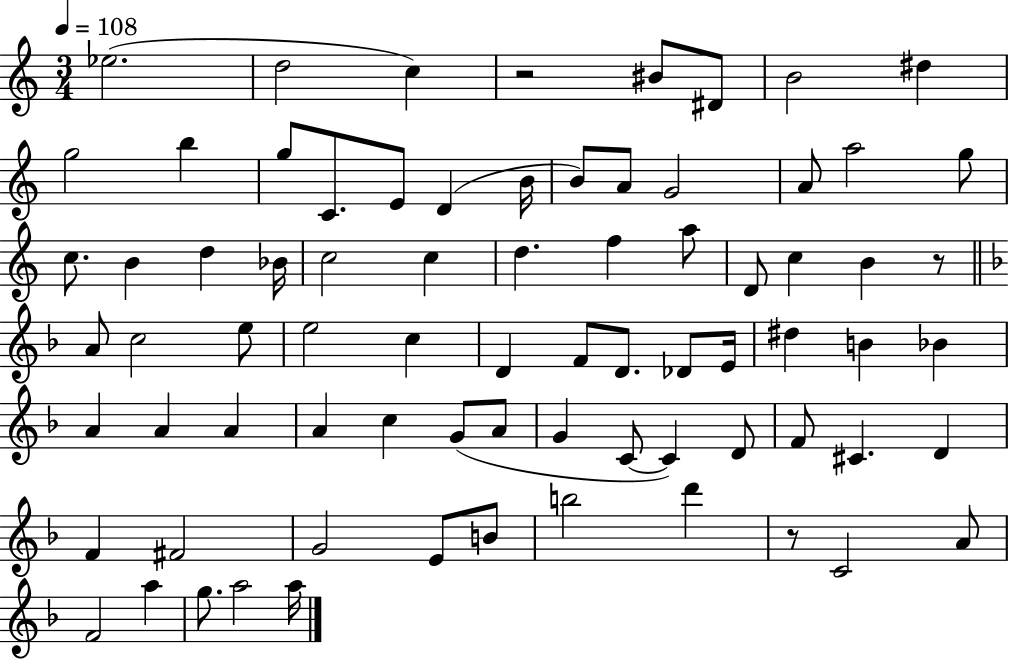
{
  \clef treble
  \numericTimeSignature
  \time 3/4
  \key c \major
  \tempo 4 = 108
  ees''2.( | d''2 c''4) | r2 bis'8 dis'8 | b'2 dis''4 | \break g''2 b''4 | g''8 c'8. e'8 d'4( b'16 | b'8) a'8 g'2 | a'8 a''2 g''8 | \break c''8. b'4 d''4 bes'16 | c''2 c''4 | d''4. f''4 a''8 | d'8 c''4 b'4 r8 | \break \bar "||" \break \key f \major a'8 c''2 e''8 | e''2 c''4 | d'4 f'8 d'8. des'8 e'16 | dis''4 b'4 bes'4 | \break a'4 a'4 a'4 | a'4 c''4 g'8( a'8 | g'4 c'8~ c'4) d'8 | f'8 cis'4. d'4 | \break f'4 fis'2 | g'2 e'8 b'8 | b''2 d'''4 | r8 c'2 a'8 | \break f'2 a''4 | g''8. a''2 a''16 | \bar "|."
}